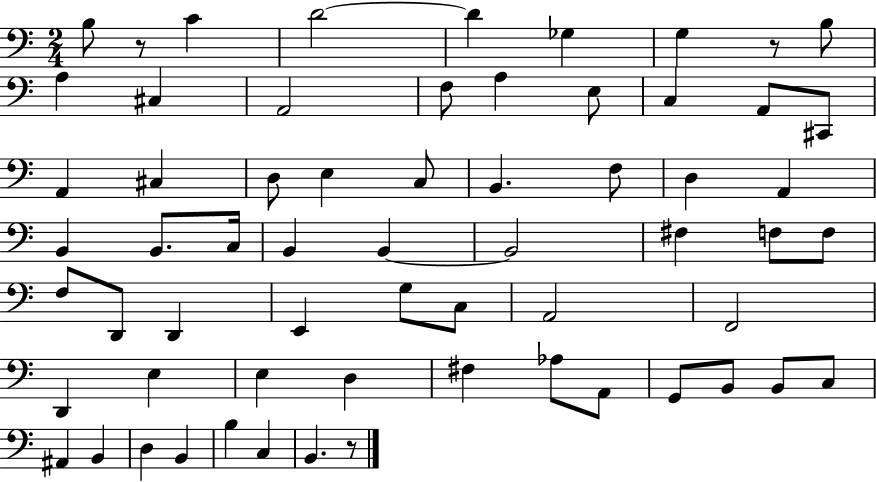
{
  \clef bass
  \numericTimeSignature
  \time 2/4
  \key c \major
  b8 r8 c'4 | d'2~ | d'4 ges4 | g4 r8 b8 | \break a4 cis4 | a,2 | f8 a4 e8 | c4 a,8 cis,8 | \break a,4 cis4 | d8 e4 c8 | b,4. f8 | d4 a,4 | \break b,4 b,8. c16 | b,4 b,4~ | b,2 | fis4 f8 f8 | \break f8 d,8 d,4 | e,4 g8 c8 | a,2 | f,2 | \break d,4 e4 | e4 d4 | fis4 aes8 a,8 | g,8 b,8 b,8 c8 | \break ais,4 b,4 | d4 b,4 | b4 c4 | b,4. r8 | \break \bar "|."
}